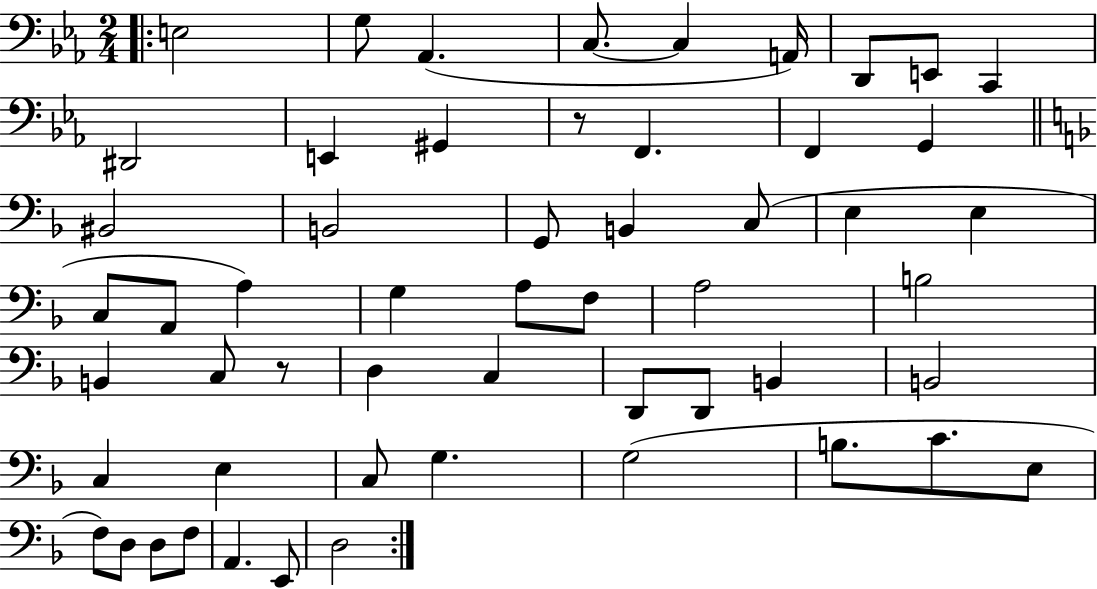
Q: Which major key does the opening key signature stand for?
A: Eb major